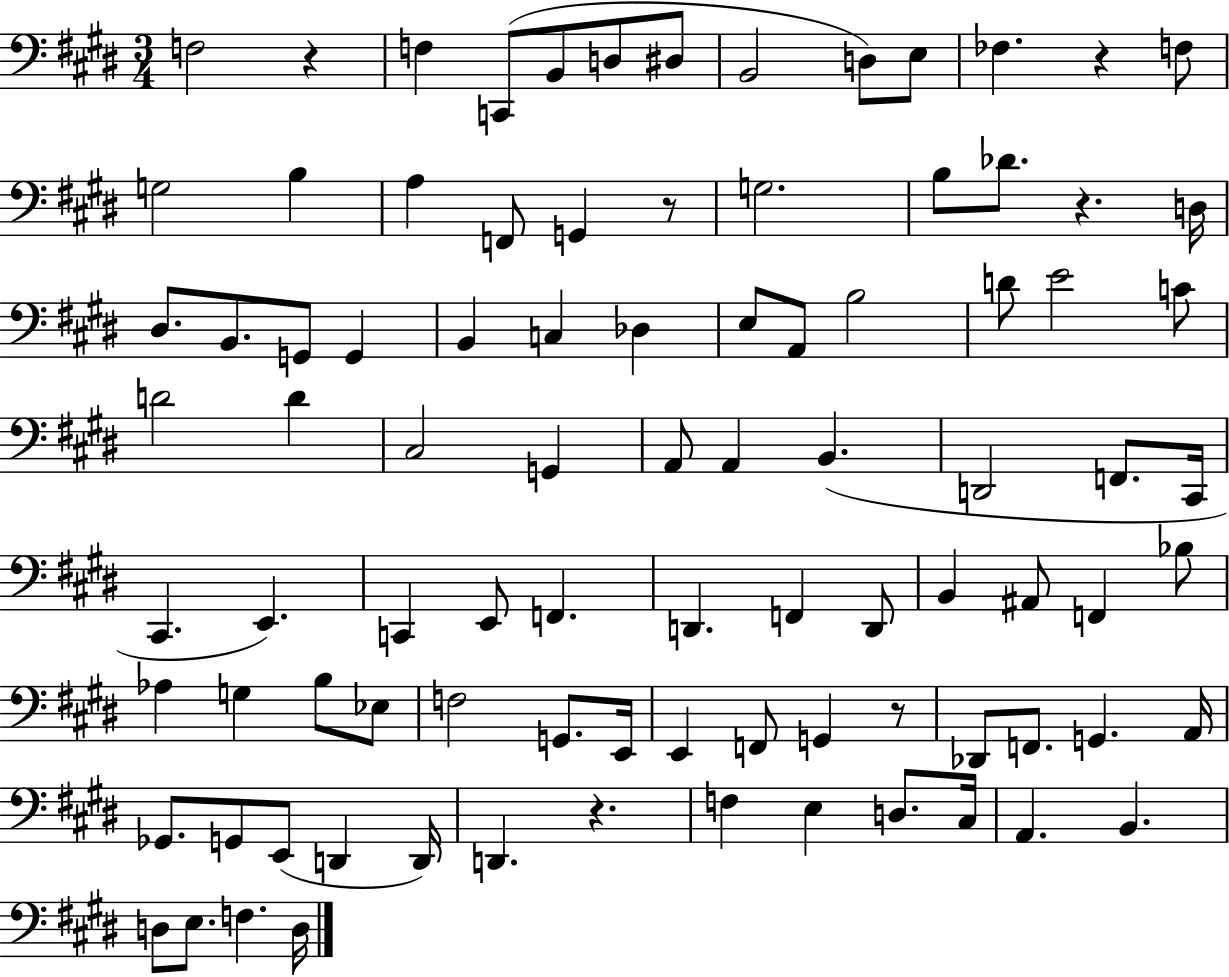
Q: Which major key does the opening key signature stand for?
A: E major